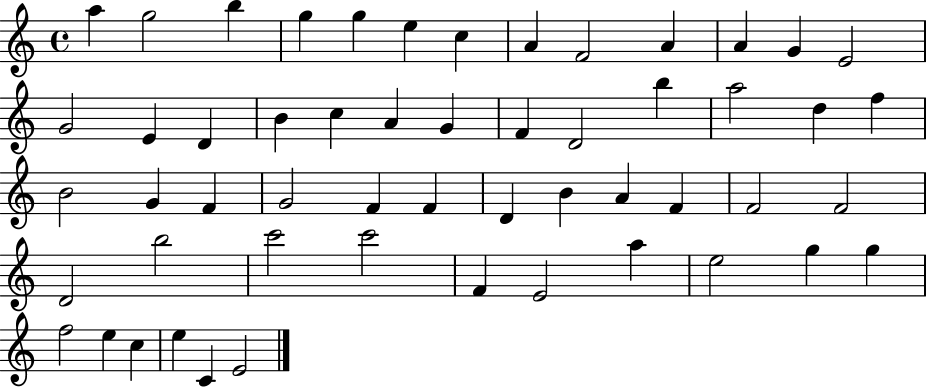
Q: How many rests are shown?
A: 0